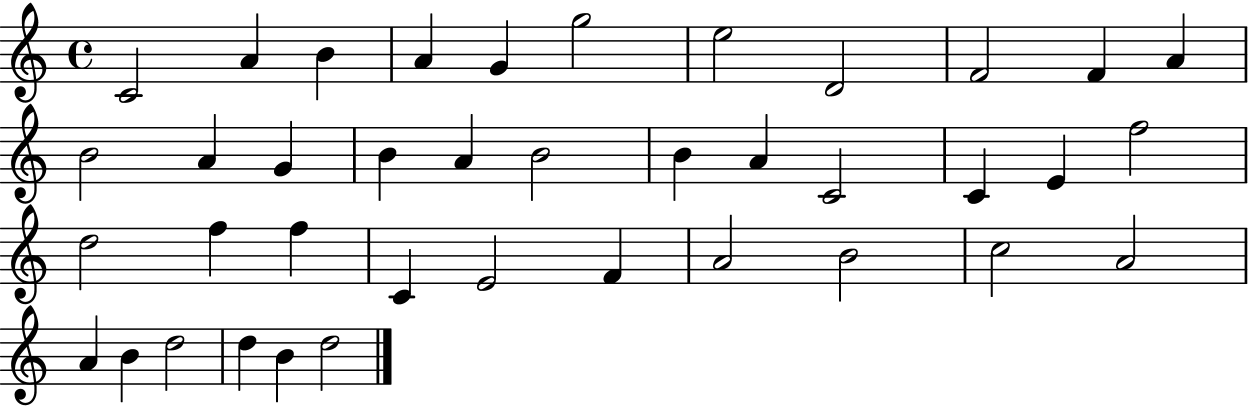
{
  \clef treble
  \time 4/4
  \defaultTimeSignature
  \key c \major
  c'2 a'4 b'4 | a'4 g'4 g''2 | e''2 d'2 | f'2 f'4 a'4 | \break b'2 a'4 g'4 | b'4 a'4 b'2 | b'4 a'4 c'2 | c'4 e'4 f''2 | \break d''2 f''4 f''4 | c'4 e'2 f'4 | a'2 b'2 | c''2 a'2 | \break a'4 b'4 d''2 | d''4 b'4 d''2 | \bar "|."
}